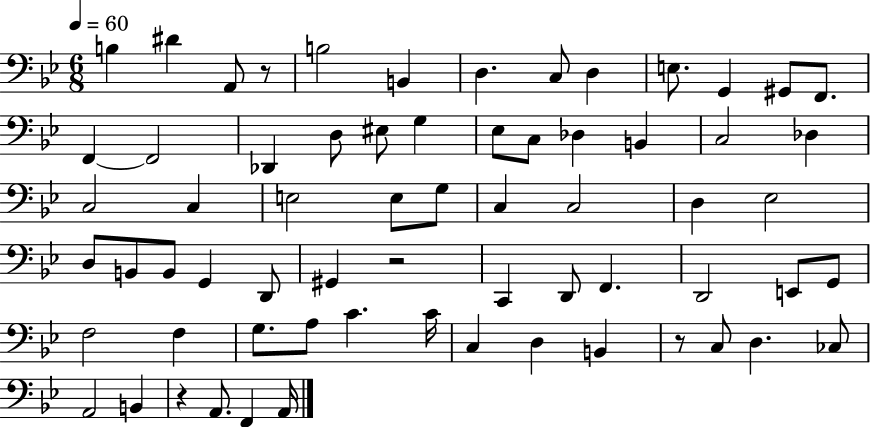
X:1
T:
M:6/8
L:1/8
Q:1/4=60
K:Bb clef=bass
=B,2 ^D2 A,, z | =B,4 =B,,2 | D,3 C, D,2 | =E,3/2 G,,2 ^G,, F,,3/2 |
F,,2- F,,4 | _D,,2 =D, ^E, G,2 | E, C, _D,2 =B,,2 | C,4 _D,2 |
C,4 C,2 | =E,4 =E, G, | C,2 C,4 | D,2 E,4 |
D, =B,, =B,, G,,2 D,, | ^G,,2 z4 | C,,2 D,, F,,3 | D,,4 =E,, G,, |
F,4 F,2 | G,3/2 A, C3 C/2 | C,2 D,2 =B,,2 | z C, D,3 _C, |
A,,4 =B,,2 | z2 A,,3/2 F,,2 A,,/2 |]